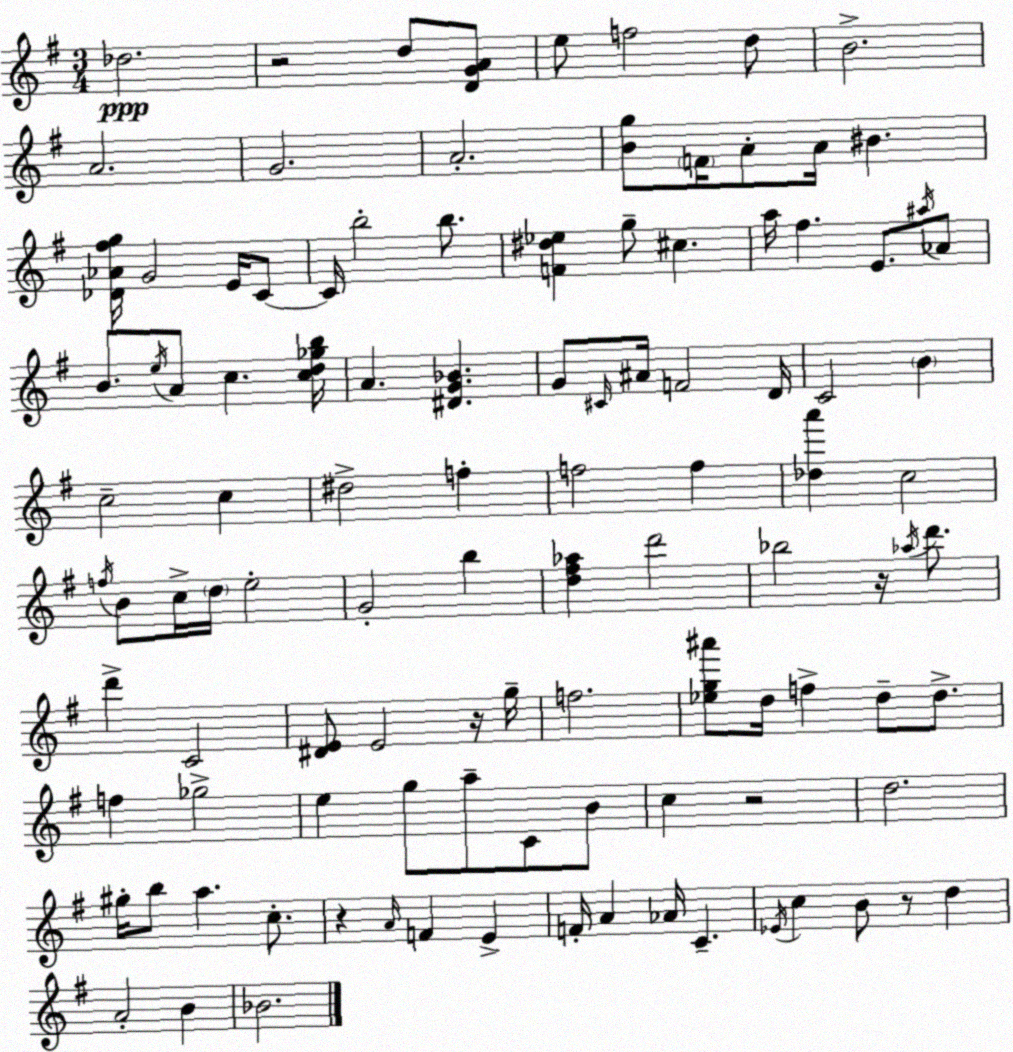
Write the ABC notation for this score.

X:1
T:
M:3/4
L:1/8
K:Em
!ppp!_d6 | z4 d [DGA] | e =f4 d | !accent!B6 |
A6 | G6 | .A6 | [Bg] =F/2 .A A/2 ^B3 |
[_D_Afg]/2 G4 E/2 C- | C/2 .b4 b3/2 | [=F^d_e]2 !tenuto!g ^c3 | a/2 f3 E3/2 {/^a/2} _A |
B3/2 {/e/2} A c3 [cd_gb]/2 | A3 [^DG_B]3 | G {^C/2} ^A/2 =F4 D/2 | C4 B2 |
!tenuto!c4 c2 | !accent!^d4 .=f2 | =f4 =f2 | [_da']2 c4 |
{/=f/2} B !accent!c/2 d/2 .e4 | .G4 b2 | [df_a]2 d'4 | _b4 z/2 {/_a/2} d'3/2 |
!accent!d'2 C4 | [^DE] E4 z/2 !tenuto!g/2 | =f6 | [_eg^a'] d/2 !accent!=f2 !tenuto!d !accent!d3/2 |
=f2 !accent!_g4 | e2 g !tenuto!a C B | c2 z4 | d6 |
.^g/2 b a3 .c3/2 | z2 {A/2} =F2 !accent!E2 | .=F/2 A2 _A/2 !tenuto!C3 | {/_E/2} c2 B z d2 |
.A4 B2 | _B6 |]